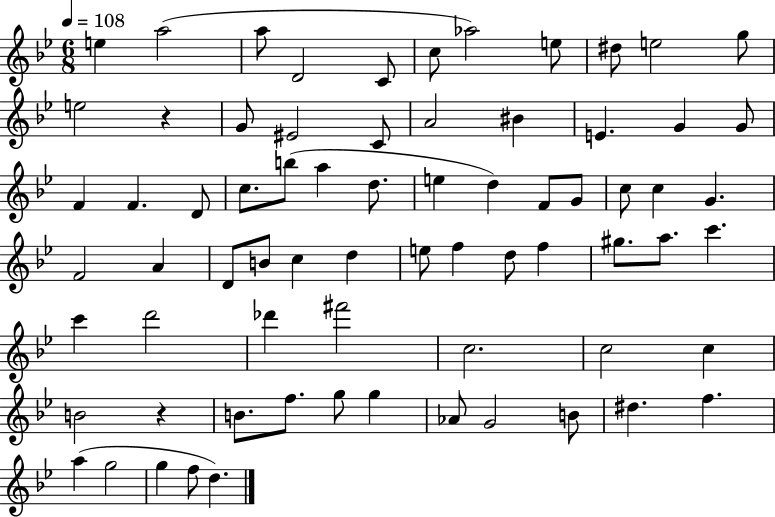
E5/q A5/h A5/e D4/h C4/e C5/e Ab5/h E5/e D#5/e E5/h G5/e E5/h R/q G4/e E#4/h C4/e A4/h B#4/q E4/q. G4/q G4/e F4/q F4/q. D4/e C5/e. B5/e A5/q D5/e. E5/q D5/q F4/e G4/e C5/e C5/q G4/q. F4/h A4/q D4/e B4/e C5/q D5/q E5/e F5/q D5/e F5/q G#5/e. A5/e. C6/q. C6/q D6/h Db6/q F#6/h C5/h. C5/h C5/q B4/h R/q B4/e. F5/e. G5/e G5/q Ab4/e G4/h B4/e D#5/q. F5/q. A5/q G5/h G5/q F5/e D5/q.